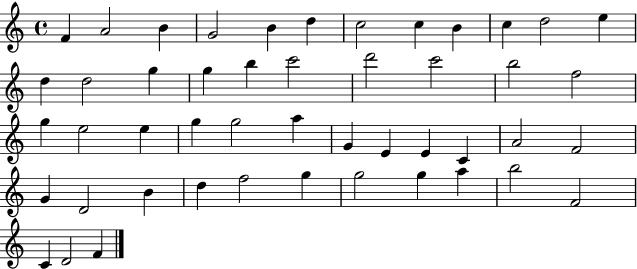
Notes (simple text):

F4/q A4/h B4/q G4/h B4/q D5/q C5/h C5/q B4/q C5/q D5/h E5/q D5/q D5/h G5/q G5/q B5/q C6/h D6/h C6/h B5/h F5/h G5/q E5/h E5/q G5/q G5/h A5/q G4/q E4/q E4/q C4/q A4/h F4/h G4/q D4/h B4/q D5/q F5/h G5/q G5/h G5/q A5/q B5/h F4/h C4/q D4/h F4/q